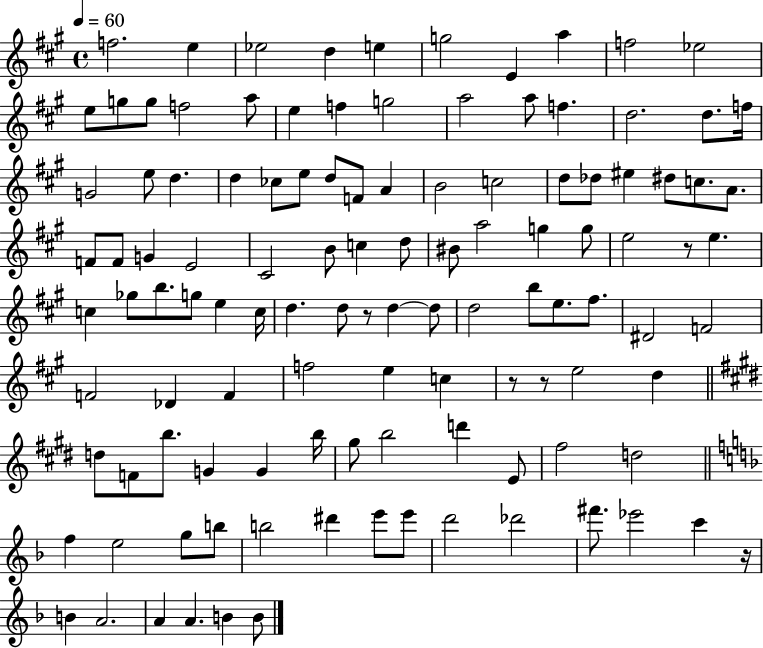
X:1
T:
M:C
L:1/8
Q:1/4=60
K:A
=f6 e2 | _e4 d2 =e2 | =g4 E2 a2 | =f4 _e4 |
e =g =g =f4 a | e2 =f2 =g4 | a4 a =f3 | d6 d3/2 =f/2 |
=G4 e d3 | d2 _c e d =F A2 | B4 =c4 | d _d ^e2 ^d =c3/2 A3/2 |
=F =F =G2 E4 | C4 B =c2 d | ^B a4 =g2 =g | e4 z e3 |
=c2 _g b3/2 =g e2 =c/2 | d3 d z d2- d | d4 b e3/2 f3/2 | ^D4 =F4 |
=F4 _D2 =F2 | =f4 e2 =c2 | z z e4 d2 ||
K:E
=d =F b3/2 =G2 =G2 b/2 | g b4 =d'2 E | f4 =d4 ||
K:F
f2 e4 g =b | =b4 ^d'2 e' e' | d'4 _d'4 | ^f'3/2 _e'4 c'2 z/2 |
=B2 A6 | A2 A3 =B2 =B |]